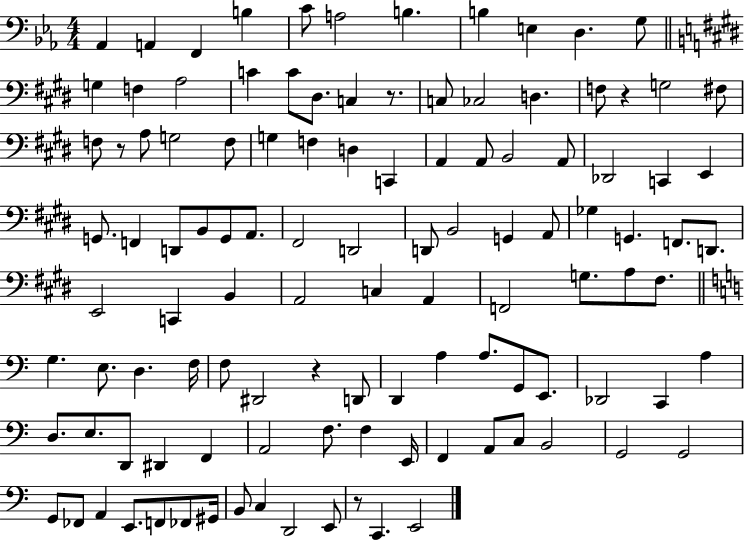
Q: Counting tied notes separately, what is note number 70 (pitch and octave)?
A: F3